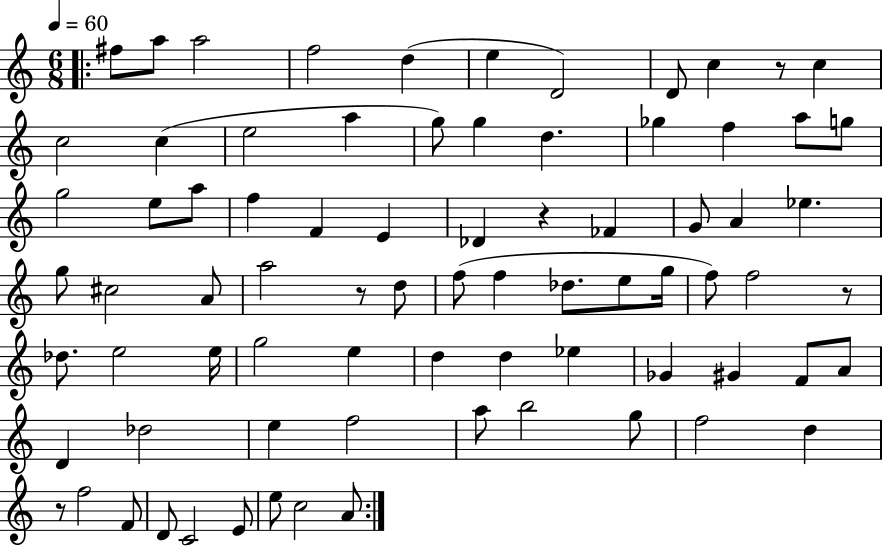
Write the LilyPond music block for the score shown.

{
  \clef treble
  \numericTimeSignature
  \time 6/8
  \key c \major
  \tempo 4 = 60
  \repeat volta 2 { \bar ".|:" fis''8 a''8 a''2 | f''2 d''4( | e''4 d'2) | d'8 c''4 r8 c''4 | \break c''2 c''4( | e''2 a''4 | g''8) g''4 d''4. | ges''4 f''4 a''8 g''8 | \break g''2 e''8 a''8 | f''4 f'4 e'4 | des'4 r4 fes'4 | g'8 a'4 ees''4. | \break g''8 cis''2 a'8 | a''2 r8 d''8 | f''8( f''4 des''8. e''8 g''16 | f''8) f''2 r8 | \break des''8. e''2 e''16 | g''2 e''4 | d''4 d''4 ees''4 | ges'4 gis'4 f'8 a'8 | \break d'4 des''2 | e''4 f''2 | a''8 b''2 g''8 | f''2 d''4 | \break r8 f''2 f'8 | d'8 c'2 e'8 | e''8 c''2 a'8 | }
}